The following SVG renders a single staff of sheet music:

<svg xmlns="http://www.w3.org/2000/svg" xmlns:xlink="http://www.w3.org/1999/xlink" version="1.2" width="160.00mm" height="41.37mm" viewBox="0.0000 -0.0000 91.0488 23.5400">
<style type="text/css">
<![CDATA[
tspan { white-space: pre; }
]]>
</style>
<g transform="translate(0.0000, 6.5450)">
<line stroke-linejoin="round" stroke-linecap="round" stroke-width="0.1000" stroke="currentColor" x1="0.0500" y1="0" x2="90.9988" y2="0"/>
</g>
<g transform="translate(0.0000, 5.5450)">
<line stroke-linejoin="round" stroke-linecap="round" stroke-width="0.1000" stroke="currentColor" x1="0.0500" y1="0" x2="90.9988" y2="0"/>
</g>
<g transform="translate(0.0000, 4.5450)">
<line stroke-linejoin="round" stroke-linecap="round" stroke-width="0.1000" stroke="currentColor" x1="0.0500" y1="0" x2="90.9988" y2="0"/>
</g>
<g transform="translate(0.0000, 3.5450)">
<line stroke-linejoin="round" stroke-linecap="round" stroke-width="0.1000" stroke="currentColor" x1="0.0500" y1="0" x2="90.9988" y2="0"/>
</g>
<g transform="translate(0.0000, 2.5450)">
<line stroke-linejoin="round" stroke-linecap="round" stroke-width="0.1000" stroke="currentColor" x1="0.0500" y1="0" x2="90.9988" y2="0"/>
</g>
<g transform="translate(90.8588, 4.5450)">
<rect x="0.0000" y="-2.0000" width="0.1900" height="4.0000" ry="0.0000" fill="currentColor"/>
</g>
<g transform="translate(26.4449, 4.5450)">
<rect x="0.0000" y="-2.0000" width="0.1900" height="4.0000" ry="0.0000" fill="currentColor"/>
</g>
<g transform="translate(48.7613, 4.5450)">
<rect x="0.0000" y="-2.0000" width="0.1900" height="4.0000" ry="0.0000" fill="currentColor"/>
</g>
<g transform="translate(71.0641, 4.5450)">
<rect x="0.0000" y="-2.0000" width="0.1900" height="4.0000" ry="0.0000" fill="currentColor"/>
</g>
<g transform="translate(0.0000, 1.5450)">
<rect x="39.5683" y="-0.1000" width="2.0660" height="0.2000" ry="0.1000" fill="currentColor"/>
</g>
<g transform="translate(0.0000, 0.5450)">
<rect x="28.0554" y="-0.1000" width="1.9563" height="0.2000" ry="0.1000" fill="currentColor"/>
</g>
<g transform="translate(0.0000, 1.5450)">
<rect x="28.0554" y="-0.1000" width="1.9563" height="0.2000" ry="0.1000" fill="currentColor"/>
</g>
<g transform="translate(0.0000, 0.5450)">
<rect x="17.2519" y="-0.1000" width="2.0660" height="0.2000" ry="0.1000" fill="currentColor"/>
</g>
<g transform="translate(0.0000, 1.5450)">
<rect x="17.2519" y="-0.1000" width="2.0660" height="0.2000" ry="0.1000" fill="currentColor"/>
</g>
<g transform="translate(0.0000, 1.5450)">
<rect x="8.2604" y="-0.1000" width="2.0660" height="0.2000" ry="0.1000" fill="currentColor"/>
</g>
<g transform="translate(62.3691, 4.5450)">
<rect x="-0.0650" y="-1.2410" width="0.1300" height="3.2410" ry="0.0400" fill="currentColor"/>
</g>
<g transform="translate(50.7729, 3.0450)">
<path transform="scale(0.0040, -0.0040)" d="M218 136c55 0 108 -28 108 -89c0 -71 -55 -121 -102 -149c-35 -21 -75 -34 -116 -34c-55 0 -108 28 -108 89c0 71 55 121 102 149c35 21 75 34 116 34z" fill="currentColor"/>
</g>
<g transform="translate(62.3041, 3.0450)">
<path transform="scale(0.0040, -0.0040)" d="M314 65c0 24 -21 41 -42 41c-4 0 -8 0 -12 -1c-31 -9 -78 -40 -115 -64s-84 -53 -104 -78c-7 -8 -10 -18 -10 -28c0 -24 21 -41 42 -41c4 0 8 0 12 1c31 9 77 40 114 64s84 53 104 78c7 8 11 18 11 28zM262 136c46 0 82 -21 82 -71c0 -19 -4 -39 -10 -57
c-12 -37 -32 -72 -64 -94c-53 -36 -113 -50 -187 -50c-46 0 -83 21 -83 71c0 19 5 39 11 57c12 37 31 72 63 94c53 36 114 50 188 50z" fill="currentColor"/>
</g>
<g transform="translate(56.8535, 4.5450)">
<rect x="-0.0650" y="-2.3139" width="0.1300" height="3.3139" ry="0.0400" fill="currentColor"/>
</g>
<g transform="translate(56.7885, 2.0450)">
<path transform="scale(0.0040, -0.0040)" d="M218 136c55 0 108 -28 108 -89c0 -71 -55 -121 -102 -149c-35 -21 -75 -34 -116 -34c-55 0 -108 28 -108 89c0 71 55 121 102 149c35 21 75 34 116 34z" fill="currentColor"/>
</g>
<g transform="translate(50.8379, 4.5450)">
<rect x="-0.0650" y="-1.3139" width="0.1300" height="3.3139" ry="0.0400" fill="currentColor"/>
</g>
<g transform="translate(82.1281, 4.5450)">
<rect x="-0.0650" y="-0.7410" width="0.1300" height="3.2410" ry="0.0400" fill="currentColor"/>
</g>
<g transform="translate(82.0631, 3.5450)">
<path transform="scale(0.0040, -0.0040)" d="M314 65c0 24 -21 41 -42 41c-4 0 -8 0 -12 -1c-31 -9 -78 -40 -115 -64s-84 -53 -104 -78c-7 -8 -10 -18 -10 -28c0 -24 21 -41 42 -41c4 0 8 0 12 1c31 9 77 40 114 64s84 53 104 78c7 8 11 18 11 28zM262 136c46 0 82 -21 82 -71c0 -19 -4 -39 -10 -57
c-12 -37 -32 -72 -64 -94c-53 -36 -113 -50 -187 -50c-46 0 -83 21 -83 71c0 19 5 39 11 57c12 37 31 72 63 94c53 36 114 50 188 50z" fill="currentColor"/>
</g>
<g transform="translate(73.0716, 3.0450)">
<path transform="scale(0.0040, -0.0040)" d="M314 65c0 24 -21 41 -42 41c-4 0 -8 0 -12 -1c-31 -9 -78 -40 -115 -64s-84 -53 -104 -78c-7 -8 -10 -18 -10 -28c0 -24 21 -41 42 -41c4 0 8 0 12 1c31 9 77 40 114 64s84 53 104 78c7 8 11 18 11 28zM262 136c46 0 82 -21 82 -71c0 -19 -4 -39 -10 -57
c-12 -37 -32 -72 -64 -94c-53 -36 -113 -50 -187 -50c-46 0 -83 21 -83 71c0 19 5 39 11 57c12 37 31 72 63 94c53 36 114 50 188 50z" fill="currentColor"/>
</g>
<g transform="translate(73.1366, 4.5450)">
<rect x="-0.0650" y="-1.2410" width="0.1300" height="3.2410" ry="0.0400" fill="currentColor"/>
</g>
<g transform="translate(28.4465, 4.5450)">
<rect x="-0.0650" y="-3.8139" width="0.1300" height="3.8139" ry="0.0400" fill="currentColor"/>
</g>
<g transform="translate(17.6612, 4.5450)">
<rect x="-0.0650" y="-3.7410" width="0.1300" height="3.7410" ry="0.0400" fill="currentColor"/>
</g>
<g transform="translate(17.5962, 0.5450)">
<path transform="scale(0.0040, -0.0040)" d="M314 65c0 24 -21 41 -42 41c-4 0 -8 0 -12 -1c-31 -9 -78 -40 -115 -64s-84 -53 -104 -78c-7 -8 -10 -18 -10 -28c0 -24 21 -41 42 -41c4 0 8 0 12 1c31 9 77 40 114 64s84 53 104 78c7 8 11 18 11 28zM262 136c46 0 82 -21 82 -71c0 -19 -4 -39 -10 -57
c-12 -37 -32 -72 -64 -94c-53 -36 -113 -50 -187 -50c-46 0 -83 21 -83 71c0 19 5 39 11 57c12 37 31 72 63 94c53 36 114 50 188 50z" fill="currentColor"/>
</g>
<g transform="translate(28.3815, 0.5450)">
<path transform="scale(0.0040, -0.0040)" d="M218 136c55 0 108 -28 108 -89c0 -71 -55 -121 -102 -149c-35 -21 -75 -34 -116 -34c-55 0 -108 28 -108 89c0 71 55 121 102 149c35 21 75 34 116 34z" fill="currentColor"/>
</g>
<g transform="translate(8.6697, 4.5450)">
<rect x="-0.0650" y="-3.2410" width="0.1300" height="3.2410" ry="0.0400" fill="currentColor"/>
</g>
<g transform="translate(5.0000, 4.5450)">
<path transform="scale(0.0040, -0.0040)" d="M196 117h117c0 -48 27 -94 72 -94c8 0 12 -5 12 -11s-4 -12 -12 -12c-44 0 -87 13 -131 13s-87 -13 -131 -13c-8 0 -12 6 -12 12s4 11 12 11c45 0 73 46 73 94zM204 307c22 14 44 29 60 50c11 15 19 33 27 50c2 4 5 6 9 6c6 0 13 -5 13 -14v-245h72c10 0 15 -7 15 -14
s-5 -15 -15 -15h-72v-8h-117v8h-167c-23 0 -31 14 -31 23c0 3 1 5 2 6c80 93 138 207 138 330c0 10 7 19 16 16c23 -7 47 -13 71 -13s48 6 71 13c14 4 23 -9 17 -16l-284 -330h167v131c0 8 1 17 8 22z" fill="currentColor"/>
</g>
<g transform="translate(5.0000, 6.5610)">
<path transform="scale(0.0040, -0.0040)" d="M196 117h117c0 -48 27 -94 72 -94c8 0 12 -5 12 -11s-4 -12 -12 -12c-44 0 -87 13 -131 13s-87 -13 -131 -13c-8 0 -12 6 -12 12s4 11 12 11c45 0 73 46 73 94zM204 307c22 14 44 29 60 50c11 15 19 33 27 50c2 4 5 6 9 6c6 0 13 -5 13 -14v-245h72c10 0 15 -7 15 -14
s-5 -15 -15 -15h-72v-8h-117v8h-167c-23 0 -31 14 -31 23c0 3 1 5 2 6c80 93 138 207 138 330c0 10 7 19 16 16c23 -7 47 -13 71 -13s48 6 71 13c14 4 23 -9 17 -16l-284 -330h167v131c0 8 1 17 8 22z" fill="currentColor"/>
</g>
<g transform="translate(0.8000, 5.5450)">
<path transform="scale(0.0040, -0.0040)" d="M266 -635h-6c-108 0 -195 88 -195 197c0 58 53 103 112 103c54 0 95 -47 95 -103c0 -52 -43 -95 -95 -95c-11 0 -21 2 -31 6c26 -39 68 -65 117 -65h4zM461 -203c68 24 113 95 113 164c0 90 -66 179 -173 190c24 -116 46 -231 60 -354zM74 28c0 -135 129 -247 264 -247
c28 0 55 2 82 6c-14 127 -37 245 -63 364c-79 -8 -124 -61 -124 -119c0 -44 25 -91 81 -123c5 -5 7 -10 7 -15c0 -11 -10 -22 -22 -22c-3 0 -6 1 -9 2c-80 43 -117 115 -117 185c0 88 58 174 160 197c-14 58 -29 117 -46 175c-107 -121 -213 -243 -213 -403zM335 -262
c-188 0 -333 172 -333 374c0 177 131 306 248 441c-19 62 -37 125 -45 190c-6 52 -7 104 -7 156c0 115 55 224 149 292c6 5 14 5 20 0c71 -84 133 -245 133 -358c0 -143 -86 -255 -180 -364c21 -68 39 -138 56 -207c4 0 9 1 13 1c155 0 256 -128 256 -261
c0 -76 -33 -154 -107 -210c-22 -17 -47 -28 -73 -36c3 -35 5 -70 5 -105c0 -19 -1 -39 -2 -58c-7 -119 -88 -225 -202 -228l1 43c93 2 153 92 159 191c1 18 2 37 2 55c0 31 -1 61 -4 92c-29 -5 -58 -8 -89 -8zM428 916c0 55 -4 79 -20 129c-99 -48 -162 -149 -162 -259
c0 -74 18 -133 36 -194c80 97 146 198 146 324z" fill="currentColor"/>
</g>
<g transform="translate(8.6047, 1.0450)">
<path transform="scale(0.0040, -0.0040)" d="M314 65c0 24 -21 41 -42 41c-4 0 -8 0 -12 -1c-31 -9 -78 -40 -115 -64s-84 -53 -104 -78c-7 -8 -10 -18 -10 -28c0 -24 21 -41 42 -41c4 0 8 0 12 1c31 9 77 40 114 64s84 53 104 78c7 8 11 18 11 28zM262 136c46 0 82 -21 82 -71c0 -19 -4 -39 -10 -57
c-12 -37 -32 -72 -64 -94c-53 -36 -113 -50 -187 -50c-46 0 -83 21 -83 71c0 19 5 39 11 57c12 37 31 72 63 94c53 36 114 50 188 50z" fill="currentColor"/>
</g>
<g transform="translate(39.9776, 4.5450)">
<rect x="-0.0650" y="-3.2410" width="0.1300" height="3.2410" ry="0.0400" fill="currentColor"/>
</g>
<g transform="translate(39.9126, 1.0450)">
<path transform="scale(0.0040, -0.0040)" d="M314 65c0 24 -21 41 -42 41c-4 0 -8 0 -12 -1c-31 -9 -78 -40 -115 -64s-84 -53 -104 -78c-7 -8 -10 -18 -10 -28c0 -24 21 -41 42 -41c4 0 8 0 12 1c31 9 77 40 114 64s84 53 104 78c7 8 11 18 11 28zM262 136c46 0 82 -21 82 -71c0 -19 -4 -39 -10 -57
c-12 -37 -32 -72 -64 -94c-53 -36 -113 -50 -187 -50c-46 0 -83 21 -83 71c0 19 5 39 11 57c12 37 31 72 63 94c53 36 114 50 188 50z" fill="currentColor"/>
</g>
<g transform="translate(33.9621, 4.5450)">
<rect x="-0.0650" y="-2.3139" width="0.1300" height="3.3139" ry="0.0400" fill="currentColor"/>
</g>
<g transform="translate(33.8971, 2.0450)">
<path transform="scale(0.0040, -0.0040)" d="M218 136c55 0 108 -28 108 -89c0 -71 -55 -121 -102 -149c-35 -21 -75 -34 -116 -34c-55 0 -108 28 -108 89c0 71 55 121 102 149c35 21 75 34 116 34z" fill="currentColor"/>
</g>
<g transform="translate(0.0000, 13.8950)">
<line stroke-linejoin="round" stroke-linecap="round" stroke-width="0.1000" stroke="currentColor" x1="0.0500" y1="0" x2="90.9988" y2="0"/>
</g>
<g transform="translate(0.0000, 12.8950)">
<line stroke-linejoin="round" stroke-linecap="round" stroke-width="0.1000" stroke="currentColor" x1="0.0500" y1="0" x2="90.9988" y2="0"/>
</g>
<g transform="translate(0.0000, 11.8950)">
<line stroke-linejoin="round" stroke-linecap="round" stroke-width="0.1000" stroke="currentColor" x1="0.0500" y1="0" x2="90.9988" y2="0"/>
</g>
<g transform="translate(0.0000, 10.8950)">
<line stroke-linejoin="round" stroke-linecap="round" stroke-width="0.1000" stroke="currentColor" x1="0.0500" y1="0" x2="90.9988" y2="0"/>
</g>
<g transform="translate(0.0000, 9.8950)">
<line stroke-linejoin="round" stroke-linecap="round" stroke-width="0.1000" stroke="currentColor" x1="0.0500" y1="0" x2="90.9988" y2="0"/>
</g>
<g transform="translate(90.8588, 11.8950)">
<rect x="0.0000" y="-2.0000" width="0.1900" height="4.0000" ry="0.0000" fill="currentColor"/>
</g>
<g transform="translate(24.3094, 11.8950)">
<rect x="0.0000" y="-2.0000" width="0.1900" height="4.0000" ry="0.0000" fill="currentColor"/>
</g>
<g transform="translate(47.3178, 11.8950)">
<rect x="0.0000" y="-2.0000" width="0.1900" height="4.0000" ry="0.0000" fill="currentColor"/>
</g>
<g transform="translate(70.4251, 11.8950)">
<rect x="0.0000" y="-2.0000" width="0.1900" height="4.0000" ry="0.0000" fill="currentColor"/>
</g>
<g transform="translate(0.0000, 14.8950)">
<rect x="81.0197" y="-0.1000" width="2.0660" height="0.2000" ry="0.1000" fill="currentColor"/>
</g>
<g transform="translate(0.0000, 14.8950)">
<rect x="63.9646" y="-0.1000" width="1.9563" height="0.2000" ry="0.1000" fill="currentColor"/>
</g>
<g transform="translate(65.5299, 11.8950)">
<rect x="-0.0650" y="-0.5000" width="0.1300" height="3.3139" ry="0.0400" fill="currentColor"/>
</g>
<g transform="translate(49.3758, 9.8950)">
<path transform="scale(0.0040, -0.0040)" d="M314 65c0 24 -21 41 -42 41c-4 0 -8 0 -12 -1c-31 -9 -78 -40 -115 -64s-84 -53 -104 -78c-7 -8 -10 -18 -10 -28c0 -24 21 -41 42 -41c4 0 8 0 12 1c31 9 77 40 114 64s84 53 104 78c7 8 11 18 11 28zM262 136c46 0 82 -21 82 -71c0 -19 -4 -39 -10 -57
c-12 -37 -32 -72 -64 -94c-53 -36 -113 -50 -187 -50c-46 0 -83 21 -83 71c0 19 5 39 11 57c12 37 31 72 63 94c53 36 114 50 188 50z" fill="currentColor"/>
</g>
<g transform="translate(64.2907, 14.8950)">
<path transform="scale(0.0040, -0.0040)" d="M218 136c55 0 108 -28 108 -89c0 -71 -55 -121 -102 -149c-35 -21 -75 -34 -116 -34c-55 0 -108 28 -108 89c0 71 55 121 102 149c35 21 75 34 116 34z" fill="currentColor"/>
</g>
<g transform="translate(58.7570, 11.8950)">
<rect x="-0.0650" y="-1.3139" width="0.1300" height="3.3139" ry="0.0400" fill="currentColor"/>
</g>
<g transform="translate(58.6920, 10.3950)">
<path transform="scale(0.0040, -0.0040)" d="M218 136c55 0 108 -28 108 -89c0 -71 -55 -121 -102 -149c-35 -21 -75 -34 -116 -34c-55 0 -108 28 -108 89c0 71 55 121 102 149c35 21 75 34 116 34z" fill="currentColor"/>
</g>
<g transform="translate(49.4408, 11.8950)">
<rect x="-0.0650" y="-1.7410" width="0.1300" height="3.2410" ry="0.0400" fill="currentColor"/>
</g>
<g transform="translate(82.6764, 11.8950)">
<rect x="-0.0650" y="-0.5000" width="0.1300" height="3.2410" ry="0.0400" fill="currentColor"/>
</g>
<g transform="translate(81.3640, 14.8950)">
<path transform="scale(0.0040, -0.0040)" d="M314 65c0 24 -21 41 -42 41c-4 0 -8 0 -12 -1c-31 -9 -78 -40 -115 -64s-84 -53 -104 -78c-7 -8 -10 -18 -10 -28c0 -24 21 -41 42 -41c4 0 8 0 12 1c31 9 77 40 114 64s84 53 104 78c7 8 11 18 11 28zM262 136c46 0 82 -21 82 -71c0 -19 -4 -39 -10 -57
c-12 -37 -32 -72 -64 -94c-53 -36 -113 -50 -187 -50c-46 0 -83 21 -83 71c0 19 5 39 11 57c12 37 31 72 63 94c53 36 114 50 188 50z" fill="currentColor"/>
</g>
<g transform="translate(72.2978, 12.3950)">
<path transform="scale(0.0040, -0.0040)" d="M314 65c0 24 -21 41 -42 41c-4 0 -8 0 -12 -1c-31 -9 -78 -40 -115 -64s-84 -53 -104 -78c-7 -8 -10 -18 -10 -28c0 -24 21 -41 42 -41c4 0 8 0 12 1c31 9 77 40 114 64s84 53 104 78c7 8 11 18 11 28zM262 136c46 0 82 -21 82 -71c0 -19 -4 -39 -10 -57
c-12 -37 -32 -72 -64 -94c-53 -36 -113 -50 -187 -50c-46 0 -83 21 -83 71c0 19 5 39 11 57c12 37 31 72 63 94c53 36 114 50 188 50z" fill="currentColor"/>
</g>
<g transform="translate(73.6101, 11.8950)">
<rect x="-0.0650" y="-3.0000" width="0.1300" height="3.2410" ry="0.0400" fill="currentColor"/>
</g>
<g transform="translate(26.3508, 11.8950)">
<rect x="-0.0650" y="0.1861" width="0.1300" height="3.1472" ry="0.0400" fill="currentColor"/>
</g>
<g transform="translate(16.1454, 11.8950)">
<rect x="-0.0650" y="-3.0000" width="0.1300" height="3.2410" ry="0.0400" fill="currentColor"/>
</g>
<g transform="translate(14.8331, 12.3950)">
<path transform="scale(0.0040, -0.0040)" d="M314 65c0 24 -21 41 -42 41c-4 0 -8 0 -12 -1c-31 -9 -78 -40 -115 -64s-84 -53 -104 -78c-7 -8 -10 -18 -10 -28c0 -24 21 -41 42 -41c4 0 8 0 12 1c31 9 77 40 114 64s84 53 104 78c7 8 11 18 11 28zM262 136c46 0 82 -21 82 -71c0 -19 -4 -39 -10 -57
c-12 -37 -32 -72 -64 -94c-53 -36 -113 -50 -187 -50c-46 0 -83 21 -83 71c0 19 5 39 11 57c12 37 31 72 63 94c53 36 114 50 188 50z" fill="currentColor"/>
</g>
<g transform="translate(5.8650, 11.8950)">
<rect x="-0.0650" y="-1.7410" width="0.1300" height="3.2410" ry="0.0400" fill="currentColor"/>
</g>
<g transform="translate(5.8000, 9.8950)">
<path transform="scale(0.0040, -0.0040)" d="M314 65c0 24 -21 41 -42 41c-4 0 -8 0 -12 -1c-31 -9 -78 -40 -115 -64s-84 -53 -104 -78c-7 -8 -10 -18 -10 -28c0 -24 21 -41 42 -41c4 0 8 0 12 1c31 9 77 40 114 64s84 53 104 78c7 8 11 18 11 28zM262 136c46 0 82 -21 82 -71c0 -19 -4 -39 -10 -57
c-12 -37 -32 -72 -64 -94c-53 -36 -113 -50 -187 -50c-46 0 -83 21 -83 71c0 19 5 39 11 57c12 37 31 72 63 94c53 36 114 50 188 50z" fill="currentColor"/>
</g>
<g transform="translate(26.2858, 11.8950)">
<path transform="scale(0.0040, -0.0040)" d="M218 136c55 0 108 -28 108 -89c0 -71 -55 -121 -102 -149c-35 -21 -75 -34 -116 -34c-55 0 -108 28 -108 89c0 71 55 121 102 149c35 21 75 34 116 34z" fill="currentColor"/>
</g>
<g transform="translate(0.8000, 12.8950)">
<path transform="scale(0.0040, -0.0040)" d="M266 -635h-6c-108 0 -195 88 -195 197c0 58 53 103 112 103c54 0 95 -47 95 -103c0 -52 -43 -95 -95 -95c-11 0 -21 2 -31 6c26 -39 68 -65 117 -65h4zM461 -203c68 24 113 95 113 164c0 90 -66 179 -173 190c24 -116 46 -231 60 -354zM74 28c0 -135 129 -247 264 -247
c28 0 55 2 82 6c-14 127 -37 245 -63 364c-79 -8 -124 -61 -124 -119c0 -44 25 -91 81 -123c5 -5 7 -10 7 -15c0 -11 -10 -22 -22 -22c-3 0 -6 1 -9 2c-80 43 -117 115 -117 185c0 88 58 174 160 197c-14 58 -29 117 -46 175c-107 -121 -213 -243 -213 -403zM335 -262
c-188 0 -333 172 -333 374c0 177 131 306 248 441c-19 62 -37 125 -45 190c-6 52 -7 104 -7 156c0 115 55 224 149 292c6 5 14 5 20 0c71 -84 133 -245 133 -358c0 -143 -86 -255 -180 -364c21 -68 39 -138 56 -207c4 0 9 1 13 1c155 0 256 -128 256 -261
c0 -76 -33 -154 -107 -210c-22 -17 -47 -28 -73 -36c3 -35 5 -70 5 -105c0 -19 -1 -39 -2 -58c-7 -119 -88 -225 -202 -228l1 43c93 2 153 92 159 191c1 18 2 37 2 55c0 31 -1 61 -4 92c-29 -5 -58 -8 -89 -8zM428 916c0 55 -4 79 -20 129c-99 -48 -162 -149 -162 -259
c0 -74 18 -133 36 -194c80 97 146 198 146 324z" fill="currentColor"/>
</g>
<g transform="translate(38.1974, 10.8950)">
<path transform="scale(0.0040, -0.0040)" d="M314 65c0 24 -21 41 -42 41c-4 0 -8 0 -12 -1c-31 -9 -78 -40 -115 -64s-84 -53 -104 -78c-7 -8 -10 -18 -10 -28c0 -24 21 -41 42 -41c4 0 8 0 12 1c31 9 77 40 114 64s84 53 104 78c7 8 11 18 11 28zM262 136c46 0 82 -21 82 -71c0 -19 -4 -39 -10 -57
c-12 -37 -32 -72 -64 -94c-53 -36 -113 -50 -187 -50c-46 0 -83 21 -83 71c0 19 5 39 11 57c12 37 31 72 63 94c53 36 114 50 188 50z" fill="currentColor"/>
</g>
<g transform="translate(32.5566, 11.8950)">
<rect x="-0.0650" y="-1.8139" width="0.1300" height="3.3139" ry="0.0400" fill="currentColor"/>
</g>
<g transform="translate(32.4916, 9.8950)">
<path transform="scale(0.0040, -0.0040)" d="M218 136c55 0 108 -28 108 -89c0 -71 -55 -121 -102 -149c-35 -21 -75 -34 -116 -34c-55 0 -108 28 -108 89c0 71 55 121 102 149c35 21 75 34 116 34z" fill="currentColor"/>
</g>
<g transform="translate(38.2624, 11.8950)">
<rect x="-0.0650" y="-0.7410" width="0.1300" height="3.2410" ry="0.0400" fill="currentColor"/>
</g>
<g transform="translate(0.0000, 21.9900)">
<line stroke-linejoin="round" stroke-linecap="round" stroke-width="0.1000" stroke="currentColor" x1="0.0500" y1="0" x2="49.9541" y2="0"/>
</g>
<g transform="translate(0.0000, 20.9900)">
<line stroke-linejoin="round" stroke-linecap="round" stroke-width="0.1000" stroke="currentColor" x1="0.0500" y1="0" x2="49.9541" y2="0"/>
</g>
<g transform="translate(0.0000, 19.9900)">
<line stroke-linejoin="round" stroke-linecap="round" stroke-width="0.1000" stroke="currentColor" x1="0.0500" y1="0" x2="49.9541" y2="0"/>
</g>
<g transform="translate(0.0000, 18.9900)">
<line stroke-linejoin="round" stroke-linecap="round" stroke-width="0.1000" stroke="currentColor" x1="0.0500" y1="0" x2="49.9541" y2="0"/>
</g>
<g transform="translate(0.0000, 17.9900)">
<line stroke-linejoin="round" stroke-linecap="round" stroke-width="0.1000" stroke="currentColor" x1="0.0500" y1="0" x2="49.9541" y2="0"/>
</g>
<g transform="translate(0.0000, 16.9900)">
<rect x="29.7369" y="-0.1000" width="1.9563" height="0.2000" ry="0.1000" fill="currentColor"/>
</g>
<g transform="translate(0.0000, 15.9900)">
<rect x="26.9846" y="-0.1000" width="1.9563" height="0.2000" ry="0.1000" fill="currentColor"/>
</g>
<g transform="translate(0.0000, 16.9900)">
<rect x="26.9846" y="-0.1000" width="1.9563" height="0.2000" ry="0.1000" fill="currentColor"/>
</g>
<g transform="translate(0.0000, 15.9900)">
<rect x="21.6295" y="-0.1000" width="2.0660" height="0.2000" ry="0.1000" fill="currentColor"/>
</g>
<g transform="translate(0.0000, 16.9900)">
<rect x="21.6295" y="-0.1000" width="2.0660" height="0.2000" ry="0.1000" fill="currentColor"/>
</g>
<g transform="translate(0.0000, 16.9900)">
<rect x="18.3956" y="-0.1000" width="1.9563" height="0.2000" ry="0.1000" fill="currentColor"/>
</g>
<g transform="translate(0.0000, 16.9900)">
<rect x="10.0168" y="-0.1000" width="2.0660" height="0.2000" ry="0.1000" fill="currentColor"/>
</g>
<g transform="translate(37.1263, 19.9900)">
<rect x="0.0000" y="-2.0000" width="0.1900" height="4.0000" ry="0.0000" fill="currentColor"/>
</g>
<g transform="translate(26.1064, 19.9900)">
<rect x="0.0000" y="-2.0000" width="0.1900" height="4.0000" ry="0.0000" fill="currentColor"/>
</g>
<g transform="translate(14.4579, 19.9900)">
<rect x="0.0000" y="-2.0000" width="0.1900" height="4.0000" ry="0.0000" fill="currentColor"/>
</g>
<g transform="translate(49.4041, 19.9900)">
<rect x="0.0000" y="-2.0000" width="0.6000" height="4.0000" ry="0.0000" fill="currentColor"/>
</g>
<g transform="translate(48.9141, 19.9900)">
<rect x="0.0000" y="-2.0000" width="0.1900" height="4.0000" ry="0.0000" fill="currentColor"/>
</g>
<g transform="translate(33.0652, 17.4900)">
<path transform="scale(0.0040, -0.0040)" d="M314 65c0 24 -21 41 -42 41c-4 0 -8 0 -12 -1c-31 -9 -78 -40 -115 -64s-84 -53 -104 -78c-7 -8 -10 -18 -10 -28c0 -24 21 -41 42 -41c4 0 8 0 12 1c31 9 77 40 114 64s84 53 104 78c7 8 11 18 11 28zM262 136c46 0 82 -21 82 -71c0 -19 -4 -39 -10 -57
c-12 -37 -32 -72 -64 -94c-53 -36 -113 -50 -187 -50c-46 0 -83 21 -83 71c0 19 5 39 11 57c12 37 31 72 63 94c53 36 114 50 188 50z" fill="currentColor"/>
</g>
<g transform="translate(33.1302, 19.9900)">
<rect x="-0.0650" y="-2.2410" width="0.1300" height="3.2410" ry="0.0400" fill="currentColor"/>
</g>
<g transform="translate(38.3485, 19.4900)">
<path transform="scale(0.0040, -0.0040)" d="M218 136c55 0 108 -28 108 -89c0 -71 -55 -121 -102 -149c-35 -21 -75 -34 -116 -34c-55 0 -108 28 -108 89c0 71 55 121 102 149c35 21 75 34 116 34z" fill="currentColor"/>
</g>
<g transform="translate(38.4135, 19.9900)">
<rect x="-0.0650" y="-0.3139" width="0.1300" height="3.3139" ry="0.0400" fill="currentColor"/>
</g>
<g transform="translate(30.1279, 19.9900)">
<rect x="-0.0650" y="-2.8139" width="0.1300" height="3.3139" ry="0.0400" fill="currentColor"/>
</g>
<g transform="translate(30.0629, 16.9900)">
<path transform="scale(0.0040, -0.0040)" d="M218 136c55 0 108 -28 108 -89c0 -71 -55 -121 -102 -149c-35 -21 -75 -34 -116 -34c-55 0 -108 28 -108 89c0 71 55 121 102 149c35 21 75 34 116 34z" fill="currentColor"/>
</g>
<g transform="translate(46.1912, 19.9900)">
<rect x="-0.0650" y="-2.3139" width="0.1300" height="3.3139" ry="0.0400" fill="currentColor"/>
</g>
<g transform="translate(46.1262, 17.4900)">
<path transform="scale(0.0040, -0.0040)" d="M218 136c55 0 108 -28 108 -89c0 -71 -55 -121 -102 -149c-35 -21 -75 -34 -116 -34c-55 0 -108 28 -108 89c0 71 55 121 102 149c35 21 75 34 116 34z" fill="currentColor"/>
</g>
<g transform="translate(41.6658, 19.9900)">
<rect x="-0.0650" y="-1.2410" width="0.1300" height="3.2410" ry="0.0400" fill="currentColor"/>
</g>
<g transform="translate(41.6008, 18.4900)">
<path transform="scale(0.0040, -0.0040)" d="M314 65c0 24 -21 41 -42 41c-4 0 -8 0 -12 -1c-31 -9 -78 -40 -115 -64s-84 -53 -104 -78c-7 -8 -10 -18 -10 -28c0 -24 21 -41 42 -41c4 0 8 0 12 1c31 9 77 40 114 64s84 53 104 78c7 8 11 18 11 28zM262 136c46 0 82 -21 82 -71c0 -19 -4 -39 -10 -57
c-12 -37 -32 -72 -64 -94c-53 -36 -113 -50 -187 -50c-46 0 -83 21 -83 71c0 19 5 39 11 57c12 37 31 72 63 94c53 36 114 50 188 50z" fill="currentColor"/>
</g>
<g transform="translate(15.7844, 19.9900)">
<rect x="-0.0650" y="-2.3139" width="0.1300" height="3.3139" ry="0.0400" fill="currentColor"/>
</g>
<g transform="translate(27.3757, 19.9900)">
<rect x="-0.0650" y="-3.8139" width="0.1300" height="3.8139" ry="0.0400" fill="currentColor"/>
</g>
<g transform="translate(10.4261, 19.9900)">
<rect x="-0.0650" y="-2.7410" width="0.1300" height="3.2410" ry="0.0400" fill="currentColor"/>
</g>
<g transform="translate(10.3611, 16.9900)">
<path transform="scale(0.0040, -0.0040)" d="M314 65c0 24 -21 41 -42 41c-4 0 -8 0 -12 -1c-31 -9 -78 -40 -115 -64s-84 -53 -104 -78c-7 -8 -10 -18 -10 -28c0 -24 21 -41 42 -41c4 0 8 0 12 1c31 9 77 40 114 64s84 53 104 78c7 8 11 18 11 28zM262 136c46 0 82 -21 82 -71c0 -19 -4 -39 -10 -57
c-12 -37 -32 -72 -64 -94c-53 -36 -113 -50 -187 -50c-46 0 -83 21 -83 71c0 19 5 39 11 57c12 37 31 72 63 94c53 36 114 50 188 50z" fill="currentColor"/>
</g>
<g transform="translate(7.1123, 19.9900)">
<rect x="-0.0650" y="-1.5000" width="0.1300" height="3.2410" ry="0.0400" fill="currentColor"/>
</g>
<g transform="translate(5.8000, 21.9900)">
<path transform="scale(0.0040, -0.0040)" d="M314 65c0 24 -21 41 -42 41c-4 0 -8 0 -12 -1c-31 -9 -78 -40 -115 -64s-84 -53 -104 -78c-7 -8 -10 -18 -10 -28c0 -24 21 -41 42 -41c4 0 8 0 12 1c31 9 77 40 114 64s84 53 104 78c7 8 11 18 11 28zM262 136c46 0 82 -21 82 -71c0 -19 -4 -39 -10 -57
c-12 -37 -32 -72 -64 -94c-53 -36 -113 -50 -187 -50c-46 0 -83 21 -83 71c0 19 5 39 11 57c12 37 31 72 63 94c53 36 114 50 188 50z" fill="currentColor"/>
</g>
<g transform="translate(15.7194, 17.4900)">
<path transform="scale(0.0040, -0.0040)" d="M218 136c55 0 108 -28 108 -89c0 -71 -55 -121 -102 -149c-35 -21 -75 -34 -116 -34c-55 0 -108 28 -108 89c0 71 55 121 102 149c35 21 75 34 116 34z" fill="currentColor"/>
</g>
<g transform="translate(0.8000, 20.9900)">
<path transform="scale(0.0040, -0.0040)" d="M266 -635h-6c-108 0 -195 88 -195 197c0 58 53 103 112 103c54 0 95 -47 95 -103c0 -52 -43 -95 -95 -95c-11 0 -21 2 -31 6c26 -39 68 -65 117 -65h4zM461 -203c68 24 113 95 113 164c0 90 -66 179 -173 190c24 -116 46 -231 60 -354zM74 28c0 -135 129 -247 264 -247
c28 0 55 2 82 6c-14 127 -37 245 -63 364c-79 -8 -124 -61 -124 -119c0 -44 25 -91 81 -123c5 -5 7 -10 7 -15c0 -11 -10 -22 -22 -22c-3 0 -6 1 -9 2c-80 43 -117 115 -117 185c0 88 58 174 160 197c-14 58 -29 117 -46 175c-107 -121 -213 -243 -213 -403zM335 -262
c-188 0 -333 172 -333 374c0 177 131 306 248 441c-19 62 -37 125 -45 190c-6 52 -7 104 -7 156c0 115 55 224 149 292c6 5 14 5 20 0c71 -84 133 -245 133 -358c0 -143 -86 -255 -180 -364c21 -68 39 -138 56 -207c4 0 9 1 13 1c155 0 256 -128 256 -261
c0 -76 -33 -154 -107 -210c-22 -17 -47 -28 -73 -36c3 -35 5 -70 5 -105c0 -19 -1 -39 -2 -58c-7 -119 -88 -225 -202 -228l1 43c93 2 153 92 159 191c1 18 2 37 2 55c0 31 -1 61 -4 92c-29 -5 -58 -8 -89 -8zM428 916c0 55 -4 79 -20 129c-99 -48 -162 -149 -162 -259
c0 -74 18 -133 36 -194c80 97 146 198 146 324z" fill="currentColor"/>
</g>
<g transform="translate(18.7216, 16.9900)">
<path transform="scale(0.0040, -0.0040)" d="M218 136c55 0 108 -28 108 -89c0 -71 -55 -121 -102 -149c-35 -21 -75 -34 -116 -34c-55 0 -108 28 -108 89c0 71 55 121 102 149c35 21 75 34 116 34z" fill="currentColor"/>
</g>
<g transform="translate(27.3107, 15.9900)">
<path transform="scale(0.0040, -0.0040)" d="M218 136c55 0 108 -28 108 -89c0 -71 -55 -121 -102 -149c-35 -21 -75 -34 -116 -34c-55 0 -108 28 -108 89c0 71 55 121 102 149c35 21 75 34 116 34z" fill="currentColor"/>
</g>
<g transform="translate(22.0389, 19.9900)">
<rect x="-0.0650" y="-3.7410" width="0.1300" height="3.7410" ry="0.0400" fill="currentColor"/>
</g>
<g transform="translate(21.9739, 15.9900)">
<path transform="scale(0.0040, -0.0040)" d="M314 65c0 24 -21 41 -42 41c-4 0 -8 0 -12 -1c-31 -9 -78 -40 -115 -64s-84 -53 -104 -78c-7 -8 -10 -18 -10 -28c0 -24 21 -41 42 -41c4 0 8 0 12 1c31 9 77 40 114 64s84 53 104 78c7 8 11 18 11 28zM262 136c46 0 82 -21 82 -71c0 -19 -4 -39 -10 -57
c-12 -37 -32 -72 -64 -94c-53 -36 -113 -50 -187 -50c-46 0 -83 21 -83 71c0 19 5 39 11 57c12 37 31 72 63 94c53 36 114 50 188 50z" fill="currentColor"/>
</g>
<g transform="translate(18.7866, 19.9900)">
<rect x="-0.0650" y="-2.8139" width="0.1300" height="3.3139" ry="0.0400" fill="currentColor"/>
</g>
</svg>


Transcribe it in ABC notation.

X:1
T:
M:4/4
L:1/8
K:C
b4 c'4 | c'2 g2 b4 | e2 g2 e4 | e4 d4 |
f4 A4 | B2 f2 d4 | f4 e2 C2 | A4 C4 |
E4 a4 | g2 a2 c'4 | c'2 a2 g4 | c2 e4 g2 |]